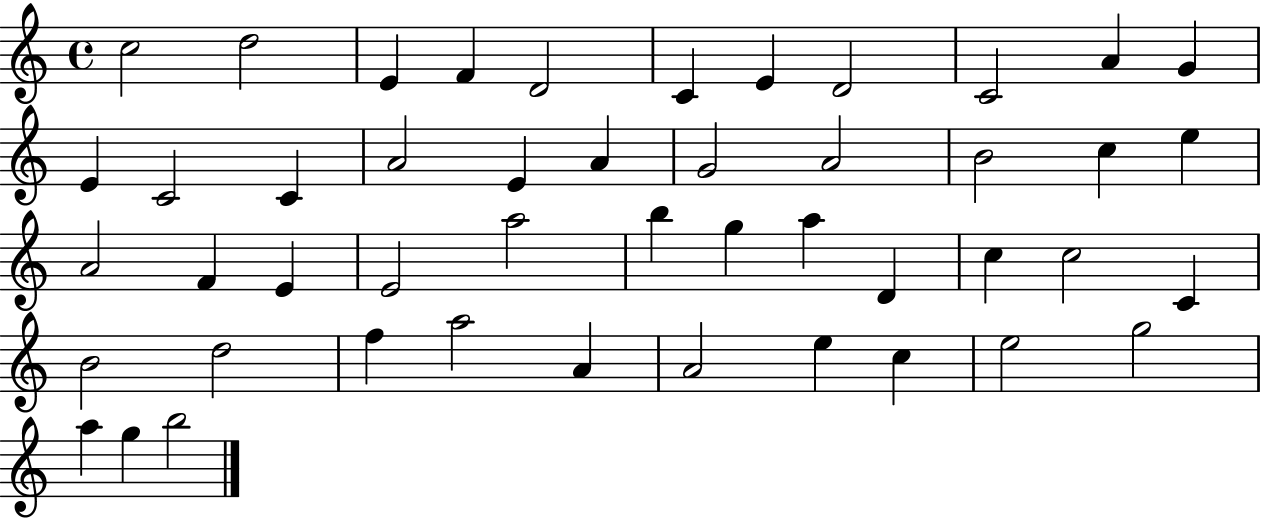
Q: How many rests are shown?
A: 0